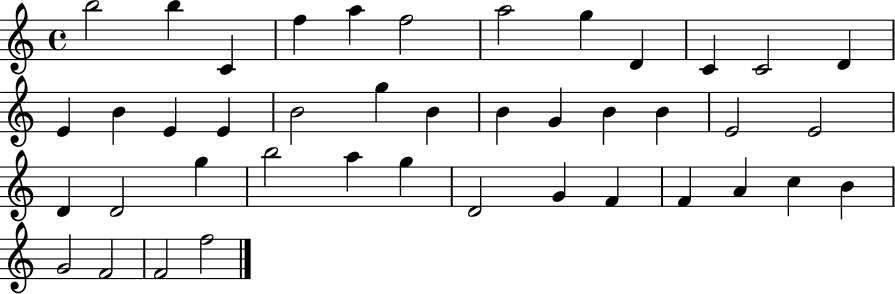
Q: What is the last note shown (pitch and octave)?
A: F5